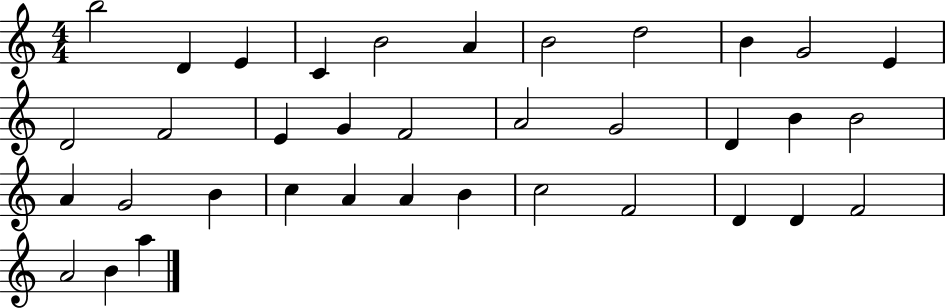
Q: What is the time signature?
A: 4/4